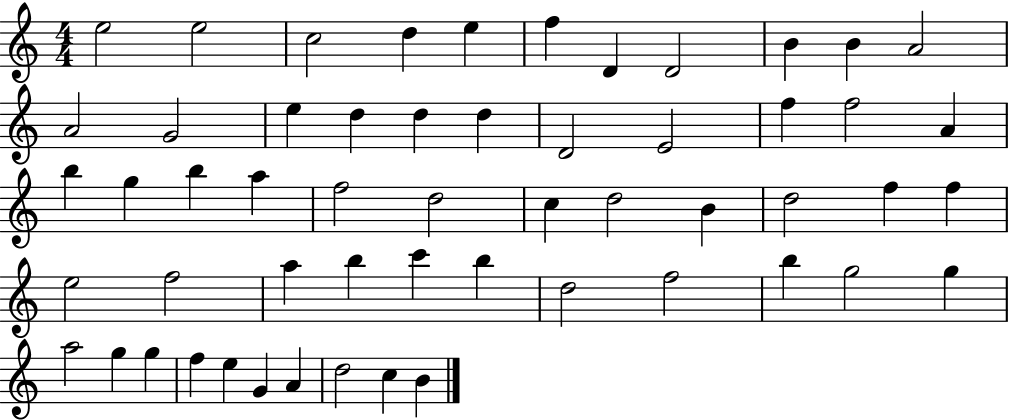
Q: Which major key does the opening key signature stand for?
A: C major